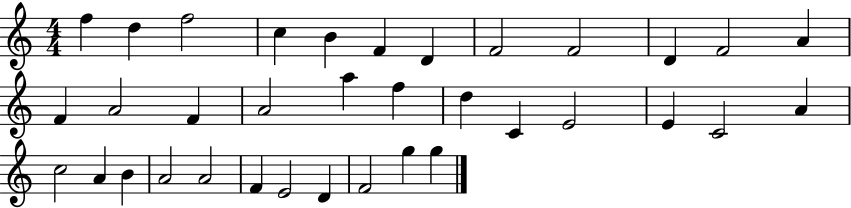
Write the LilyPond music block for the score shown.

{
  \clef treble
  \numericTimeSignature
  \time 4/4
  \key c \major
  f''4 d''4 f''2 | c''4 b'4 f'4 d'4 | f'2 f'2 | d'4 f'2 a'4 | \break f'4 a'2 f'4 | a'2 a''4 f''4 | d''4 c'4 e'2 | e'4 c'2 a'4 | \break c''2 a'4 b'4 | a'2 a'2 | f'4 e'2 d'4 | f'2 g''4 g''4 | \break \bar "|."
}